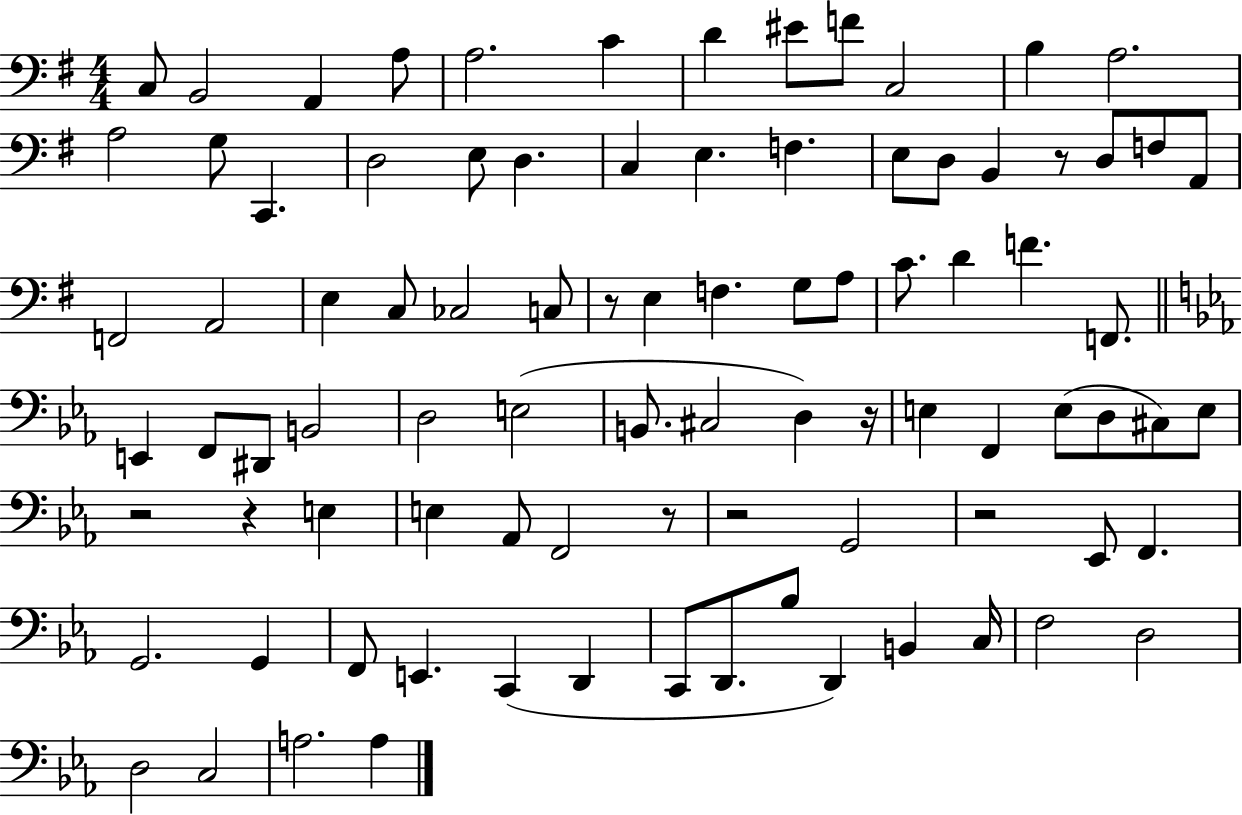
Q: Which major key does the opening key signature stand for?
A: G major